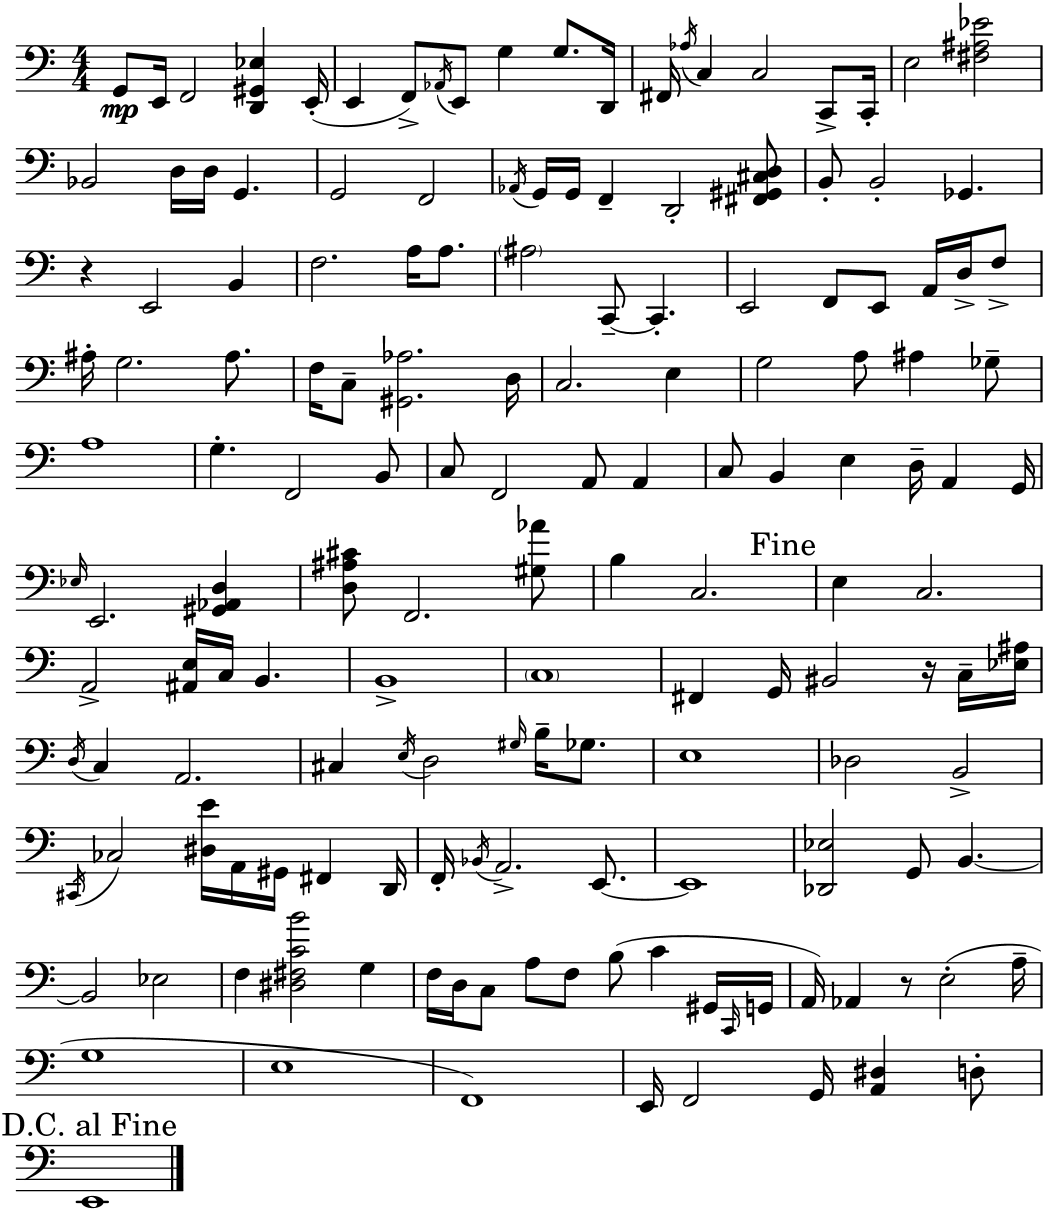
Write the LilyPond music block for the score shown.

{
  \clef bass
  \numericTimeSignature
  \time 4/4
  \key a \minor
  g,8\mp e,16 f,2 <d, gis, ees>4 e,16-.( | e,4 f,8->) \acciaccatura { aes,16 } e,8 g4 g8. d,16 | fis,16 \acciaccatura { aes16 } c4 c2 c,8-> c,16-. | e2 <fis ais ees'>2 | \break bes,2 d16 d16 g,4. | g,2 f,2 | \acciaccatura { aes,16 } g,16 g,16 f,4-- d,2-. <fis, gis, cis d>8 | b,8-. b,2-. ges,4. | \break r4 e,2 b,4 | f2. a16 a8. | \parenthesize ais2 c,8--~ c,4.-. | e,2 f,8 e,8 a,16 d16-> f8-> | \break ais16-. g2. ais8. | f16 c8-- <gis, aes>2. d16 | c2. e4 | g2 a8 ais4 ges8-- | \break a1 | g4.-. f,2 b,8 | c8 f,2 a,8 a,4 | c8 b,4 e4 d16-- a,4 g,16 | \break \grace { ees16 } e,2. <gis, aes, d>4 | <d ais cis'>8 f,2. <gis aes'>8 | b4 c2. | \once \override Score.RehearsalMark.break-visibility = #begin-of-line-invisible \once \override Score.RehearsalMark.self-alignment-X = #RIGHT \mark "Fine" e4 c2. | \break a,2-> <ais, e>16 c16 b,4. | b,1-> | \parenthesize c1 | fis,4 g,16 bis,2 r16 c16-- <ees ais>16 | \break \acciaccatura { d16 } c4 a,2. | cis4 \acciaccatura { e16 } d2 \grace { gis16 } b16-- ges8. | e1 | des2 b,2-> | \break \acciaccatura { cis,16 } ces2 <dis e'>16 a,16 gis,16 fis,4 d,16 | f,16-. \acciaccatura { bes,16 } a,2.-> e,8.~ | e,1 | <des, ees>2 g,8 b,4.~ | \break b,2 ees2 | f4 <dis fis c' b'>2 g4 | f16 d16 c8 a8 f8 b8( c'4 gis,16 \grace { c,16 } g,16 | a,16) aes,4 r8 e2-.( a16-- | \break g1 | e1 | f,1) | e,16 f,2 g,16 <a, dis>4 d8-. | \break e,1 | \once \override Score.RehearsalMark.break-visibility = #begin-of-line-invisible \once \override Score.RehearsalMark.self-alignment-X = #RIGHT \mark "D.C. al Fine" \bar "|."
}